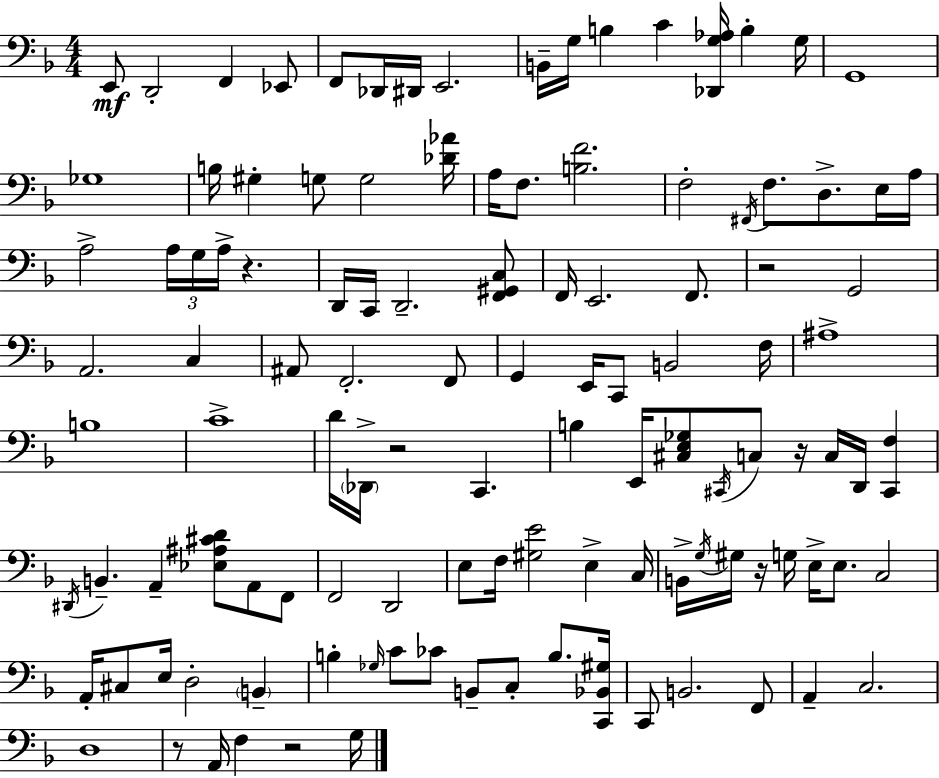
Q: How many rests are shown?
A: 7